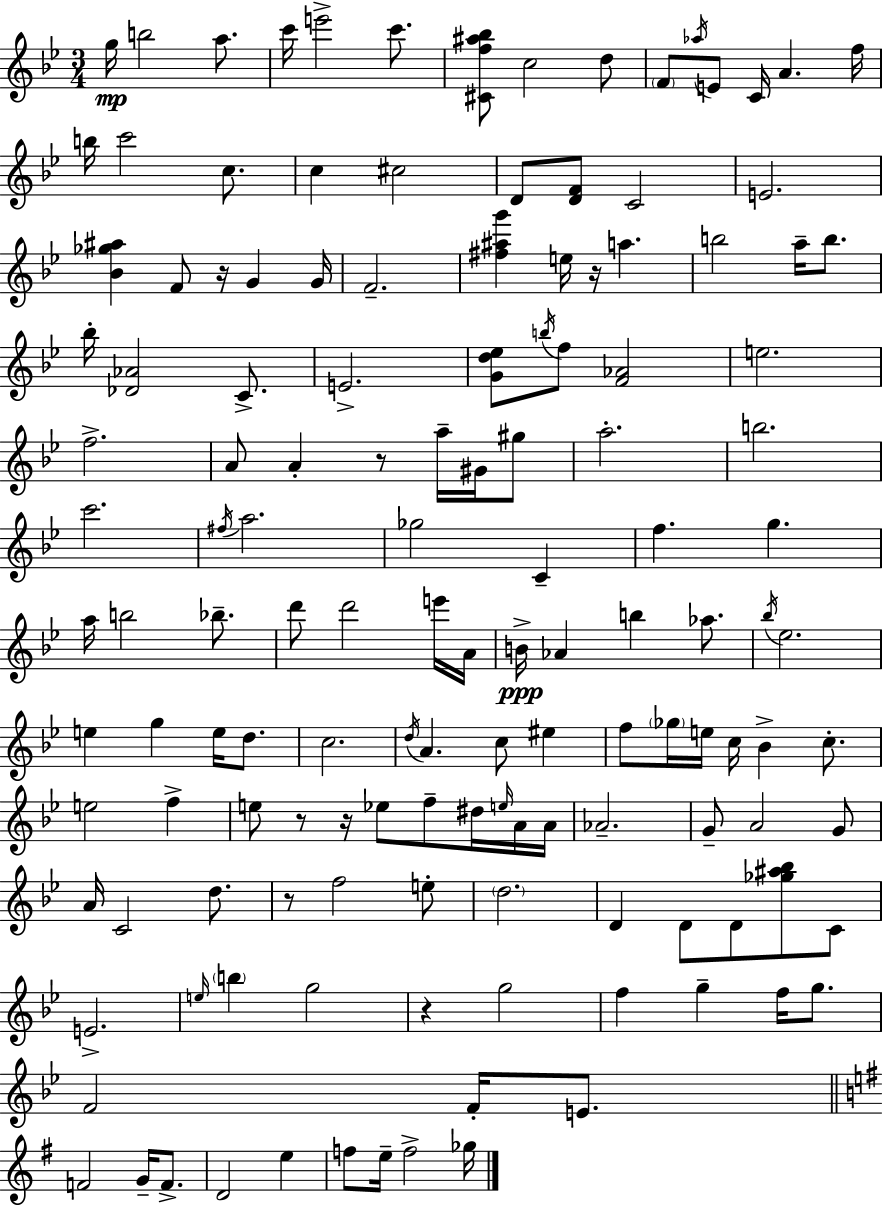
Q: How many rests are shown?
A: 7